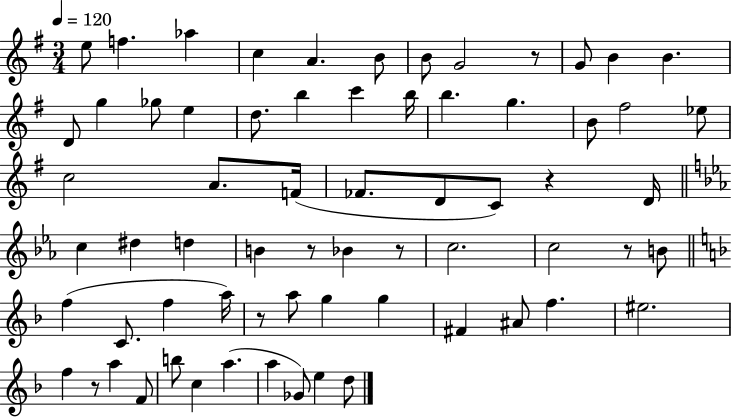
E5/e F5/q. Ab5/q C5/q A4/q. B4/e B4/e G4/h R/e G4/e B4/q B4/q. D4/e G5/q Gb5/e E5/q D5/e. B5/q C6/q B5/s B5/q. G5/q. B4/e F#5/h Eb5/e C5/h A4/e. F4/s Fb4/e. D4/e C4/e R/q D4/s C5/q D#5/q D5/q B4/q R/e Bb4/q R/e C5/h. C5/h R/e B4/e F5/q C4/e. F5/q A5/s R/e A5/e G5/q G5/q F#4/q A#4/e F5/q. E#5/h. F5/q R/e A5/q F4/e B5/e C5/q A5/q. A5/q Gb4/e E5/q D5/e